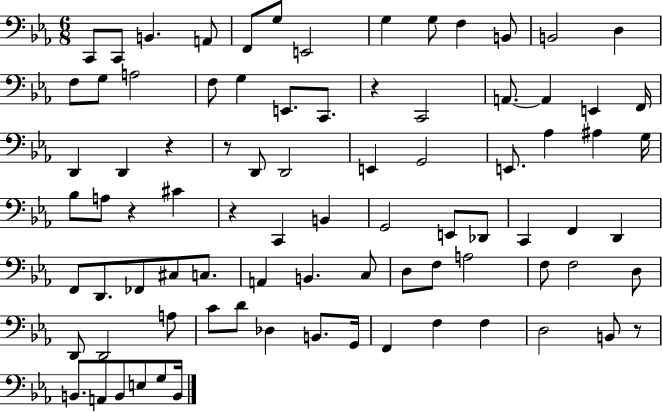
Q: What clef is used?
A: bass